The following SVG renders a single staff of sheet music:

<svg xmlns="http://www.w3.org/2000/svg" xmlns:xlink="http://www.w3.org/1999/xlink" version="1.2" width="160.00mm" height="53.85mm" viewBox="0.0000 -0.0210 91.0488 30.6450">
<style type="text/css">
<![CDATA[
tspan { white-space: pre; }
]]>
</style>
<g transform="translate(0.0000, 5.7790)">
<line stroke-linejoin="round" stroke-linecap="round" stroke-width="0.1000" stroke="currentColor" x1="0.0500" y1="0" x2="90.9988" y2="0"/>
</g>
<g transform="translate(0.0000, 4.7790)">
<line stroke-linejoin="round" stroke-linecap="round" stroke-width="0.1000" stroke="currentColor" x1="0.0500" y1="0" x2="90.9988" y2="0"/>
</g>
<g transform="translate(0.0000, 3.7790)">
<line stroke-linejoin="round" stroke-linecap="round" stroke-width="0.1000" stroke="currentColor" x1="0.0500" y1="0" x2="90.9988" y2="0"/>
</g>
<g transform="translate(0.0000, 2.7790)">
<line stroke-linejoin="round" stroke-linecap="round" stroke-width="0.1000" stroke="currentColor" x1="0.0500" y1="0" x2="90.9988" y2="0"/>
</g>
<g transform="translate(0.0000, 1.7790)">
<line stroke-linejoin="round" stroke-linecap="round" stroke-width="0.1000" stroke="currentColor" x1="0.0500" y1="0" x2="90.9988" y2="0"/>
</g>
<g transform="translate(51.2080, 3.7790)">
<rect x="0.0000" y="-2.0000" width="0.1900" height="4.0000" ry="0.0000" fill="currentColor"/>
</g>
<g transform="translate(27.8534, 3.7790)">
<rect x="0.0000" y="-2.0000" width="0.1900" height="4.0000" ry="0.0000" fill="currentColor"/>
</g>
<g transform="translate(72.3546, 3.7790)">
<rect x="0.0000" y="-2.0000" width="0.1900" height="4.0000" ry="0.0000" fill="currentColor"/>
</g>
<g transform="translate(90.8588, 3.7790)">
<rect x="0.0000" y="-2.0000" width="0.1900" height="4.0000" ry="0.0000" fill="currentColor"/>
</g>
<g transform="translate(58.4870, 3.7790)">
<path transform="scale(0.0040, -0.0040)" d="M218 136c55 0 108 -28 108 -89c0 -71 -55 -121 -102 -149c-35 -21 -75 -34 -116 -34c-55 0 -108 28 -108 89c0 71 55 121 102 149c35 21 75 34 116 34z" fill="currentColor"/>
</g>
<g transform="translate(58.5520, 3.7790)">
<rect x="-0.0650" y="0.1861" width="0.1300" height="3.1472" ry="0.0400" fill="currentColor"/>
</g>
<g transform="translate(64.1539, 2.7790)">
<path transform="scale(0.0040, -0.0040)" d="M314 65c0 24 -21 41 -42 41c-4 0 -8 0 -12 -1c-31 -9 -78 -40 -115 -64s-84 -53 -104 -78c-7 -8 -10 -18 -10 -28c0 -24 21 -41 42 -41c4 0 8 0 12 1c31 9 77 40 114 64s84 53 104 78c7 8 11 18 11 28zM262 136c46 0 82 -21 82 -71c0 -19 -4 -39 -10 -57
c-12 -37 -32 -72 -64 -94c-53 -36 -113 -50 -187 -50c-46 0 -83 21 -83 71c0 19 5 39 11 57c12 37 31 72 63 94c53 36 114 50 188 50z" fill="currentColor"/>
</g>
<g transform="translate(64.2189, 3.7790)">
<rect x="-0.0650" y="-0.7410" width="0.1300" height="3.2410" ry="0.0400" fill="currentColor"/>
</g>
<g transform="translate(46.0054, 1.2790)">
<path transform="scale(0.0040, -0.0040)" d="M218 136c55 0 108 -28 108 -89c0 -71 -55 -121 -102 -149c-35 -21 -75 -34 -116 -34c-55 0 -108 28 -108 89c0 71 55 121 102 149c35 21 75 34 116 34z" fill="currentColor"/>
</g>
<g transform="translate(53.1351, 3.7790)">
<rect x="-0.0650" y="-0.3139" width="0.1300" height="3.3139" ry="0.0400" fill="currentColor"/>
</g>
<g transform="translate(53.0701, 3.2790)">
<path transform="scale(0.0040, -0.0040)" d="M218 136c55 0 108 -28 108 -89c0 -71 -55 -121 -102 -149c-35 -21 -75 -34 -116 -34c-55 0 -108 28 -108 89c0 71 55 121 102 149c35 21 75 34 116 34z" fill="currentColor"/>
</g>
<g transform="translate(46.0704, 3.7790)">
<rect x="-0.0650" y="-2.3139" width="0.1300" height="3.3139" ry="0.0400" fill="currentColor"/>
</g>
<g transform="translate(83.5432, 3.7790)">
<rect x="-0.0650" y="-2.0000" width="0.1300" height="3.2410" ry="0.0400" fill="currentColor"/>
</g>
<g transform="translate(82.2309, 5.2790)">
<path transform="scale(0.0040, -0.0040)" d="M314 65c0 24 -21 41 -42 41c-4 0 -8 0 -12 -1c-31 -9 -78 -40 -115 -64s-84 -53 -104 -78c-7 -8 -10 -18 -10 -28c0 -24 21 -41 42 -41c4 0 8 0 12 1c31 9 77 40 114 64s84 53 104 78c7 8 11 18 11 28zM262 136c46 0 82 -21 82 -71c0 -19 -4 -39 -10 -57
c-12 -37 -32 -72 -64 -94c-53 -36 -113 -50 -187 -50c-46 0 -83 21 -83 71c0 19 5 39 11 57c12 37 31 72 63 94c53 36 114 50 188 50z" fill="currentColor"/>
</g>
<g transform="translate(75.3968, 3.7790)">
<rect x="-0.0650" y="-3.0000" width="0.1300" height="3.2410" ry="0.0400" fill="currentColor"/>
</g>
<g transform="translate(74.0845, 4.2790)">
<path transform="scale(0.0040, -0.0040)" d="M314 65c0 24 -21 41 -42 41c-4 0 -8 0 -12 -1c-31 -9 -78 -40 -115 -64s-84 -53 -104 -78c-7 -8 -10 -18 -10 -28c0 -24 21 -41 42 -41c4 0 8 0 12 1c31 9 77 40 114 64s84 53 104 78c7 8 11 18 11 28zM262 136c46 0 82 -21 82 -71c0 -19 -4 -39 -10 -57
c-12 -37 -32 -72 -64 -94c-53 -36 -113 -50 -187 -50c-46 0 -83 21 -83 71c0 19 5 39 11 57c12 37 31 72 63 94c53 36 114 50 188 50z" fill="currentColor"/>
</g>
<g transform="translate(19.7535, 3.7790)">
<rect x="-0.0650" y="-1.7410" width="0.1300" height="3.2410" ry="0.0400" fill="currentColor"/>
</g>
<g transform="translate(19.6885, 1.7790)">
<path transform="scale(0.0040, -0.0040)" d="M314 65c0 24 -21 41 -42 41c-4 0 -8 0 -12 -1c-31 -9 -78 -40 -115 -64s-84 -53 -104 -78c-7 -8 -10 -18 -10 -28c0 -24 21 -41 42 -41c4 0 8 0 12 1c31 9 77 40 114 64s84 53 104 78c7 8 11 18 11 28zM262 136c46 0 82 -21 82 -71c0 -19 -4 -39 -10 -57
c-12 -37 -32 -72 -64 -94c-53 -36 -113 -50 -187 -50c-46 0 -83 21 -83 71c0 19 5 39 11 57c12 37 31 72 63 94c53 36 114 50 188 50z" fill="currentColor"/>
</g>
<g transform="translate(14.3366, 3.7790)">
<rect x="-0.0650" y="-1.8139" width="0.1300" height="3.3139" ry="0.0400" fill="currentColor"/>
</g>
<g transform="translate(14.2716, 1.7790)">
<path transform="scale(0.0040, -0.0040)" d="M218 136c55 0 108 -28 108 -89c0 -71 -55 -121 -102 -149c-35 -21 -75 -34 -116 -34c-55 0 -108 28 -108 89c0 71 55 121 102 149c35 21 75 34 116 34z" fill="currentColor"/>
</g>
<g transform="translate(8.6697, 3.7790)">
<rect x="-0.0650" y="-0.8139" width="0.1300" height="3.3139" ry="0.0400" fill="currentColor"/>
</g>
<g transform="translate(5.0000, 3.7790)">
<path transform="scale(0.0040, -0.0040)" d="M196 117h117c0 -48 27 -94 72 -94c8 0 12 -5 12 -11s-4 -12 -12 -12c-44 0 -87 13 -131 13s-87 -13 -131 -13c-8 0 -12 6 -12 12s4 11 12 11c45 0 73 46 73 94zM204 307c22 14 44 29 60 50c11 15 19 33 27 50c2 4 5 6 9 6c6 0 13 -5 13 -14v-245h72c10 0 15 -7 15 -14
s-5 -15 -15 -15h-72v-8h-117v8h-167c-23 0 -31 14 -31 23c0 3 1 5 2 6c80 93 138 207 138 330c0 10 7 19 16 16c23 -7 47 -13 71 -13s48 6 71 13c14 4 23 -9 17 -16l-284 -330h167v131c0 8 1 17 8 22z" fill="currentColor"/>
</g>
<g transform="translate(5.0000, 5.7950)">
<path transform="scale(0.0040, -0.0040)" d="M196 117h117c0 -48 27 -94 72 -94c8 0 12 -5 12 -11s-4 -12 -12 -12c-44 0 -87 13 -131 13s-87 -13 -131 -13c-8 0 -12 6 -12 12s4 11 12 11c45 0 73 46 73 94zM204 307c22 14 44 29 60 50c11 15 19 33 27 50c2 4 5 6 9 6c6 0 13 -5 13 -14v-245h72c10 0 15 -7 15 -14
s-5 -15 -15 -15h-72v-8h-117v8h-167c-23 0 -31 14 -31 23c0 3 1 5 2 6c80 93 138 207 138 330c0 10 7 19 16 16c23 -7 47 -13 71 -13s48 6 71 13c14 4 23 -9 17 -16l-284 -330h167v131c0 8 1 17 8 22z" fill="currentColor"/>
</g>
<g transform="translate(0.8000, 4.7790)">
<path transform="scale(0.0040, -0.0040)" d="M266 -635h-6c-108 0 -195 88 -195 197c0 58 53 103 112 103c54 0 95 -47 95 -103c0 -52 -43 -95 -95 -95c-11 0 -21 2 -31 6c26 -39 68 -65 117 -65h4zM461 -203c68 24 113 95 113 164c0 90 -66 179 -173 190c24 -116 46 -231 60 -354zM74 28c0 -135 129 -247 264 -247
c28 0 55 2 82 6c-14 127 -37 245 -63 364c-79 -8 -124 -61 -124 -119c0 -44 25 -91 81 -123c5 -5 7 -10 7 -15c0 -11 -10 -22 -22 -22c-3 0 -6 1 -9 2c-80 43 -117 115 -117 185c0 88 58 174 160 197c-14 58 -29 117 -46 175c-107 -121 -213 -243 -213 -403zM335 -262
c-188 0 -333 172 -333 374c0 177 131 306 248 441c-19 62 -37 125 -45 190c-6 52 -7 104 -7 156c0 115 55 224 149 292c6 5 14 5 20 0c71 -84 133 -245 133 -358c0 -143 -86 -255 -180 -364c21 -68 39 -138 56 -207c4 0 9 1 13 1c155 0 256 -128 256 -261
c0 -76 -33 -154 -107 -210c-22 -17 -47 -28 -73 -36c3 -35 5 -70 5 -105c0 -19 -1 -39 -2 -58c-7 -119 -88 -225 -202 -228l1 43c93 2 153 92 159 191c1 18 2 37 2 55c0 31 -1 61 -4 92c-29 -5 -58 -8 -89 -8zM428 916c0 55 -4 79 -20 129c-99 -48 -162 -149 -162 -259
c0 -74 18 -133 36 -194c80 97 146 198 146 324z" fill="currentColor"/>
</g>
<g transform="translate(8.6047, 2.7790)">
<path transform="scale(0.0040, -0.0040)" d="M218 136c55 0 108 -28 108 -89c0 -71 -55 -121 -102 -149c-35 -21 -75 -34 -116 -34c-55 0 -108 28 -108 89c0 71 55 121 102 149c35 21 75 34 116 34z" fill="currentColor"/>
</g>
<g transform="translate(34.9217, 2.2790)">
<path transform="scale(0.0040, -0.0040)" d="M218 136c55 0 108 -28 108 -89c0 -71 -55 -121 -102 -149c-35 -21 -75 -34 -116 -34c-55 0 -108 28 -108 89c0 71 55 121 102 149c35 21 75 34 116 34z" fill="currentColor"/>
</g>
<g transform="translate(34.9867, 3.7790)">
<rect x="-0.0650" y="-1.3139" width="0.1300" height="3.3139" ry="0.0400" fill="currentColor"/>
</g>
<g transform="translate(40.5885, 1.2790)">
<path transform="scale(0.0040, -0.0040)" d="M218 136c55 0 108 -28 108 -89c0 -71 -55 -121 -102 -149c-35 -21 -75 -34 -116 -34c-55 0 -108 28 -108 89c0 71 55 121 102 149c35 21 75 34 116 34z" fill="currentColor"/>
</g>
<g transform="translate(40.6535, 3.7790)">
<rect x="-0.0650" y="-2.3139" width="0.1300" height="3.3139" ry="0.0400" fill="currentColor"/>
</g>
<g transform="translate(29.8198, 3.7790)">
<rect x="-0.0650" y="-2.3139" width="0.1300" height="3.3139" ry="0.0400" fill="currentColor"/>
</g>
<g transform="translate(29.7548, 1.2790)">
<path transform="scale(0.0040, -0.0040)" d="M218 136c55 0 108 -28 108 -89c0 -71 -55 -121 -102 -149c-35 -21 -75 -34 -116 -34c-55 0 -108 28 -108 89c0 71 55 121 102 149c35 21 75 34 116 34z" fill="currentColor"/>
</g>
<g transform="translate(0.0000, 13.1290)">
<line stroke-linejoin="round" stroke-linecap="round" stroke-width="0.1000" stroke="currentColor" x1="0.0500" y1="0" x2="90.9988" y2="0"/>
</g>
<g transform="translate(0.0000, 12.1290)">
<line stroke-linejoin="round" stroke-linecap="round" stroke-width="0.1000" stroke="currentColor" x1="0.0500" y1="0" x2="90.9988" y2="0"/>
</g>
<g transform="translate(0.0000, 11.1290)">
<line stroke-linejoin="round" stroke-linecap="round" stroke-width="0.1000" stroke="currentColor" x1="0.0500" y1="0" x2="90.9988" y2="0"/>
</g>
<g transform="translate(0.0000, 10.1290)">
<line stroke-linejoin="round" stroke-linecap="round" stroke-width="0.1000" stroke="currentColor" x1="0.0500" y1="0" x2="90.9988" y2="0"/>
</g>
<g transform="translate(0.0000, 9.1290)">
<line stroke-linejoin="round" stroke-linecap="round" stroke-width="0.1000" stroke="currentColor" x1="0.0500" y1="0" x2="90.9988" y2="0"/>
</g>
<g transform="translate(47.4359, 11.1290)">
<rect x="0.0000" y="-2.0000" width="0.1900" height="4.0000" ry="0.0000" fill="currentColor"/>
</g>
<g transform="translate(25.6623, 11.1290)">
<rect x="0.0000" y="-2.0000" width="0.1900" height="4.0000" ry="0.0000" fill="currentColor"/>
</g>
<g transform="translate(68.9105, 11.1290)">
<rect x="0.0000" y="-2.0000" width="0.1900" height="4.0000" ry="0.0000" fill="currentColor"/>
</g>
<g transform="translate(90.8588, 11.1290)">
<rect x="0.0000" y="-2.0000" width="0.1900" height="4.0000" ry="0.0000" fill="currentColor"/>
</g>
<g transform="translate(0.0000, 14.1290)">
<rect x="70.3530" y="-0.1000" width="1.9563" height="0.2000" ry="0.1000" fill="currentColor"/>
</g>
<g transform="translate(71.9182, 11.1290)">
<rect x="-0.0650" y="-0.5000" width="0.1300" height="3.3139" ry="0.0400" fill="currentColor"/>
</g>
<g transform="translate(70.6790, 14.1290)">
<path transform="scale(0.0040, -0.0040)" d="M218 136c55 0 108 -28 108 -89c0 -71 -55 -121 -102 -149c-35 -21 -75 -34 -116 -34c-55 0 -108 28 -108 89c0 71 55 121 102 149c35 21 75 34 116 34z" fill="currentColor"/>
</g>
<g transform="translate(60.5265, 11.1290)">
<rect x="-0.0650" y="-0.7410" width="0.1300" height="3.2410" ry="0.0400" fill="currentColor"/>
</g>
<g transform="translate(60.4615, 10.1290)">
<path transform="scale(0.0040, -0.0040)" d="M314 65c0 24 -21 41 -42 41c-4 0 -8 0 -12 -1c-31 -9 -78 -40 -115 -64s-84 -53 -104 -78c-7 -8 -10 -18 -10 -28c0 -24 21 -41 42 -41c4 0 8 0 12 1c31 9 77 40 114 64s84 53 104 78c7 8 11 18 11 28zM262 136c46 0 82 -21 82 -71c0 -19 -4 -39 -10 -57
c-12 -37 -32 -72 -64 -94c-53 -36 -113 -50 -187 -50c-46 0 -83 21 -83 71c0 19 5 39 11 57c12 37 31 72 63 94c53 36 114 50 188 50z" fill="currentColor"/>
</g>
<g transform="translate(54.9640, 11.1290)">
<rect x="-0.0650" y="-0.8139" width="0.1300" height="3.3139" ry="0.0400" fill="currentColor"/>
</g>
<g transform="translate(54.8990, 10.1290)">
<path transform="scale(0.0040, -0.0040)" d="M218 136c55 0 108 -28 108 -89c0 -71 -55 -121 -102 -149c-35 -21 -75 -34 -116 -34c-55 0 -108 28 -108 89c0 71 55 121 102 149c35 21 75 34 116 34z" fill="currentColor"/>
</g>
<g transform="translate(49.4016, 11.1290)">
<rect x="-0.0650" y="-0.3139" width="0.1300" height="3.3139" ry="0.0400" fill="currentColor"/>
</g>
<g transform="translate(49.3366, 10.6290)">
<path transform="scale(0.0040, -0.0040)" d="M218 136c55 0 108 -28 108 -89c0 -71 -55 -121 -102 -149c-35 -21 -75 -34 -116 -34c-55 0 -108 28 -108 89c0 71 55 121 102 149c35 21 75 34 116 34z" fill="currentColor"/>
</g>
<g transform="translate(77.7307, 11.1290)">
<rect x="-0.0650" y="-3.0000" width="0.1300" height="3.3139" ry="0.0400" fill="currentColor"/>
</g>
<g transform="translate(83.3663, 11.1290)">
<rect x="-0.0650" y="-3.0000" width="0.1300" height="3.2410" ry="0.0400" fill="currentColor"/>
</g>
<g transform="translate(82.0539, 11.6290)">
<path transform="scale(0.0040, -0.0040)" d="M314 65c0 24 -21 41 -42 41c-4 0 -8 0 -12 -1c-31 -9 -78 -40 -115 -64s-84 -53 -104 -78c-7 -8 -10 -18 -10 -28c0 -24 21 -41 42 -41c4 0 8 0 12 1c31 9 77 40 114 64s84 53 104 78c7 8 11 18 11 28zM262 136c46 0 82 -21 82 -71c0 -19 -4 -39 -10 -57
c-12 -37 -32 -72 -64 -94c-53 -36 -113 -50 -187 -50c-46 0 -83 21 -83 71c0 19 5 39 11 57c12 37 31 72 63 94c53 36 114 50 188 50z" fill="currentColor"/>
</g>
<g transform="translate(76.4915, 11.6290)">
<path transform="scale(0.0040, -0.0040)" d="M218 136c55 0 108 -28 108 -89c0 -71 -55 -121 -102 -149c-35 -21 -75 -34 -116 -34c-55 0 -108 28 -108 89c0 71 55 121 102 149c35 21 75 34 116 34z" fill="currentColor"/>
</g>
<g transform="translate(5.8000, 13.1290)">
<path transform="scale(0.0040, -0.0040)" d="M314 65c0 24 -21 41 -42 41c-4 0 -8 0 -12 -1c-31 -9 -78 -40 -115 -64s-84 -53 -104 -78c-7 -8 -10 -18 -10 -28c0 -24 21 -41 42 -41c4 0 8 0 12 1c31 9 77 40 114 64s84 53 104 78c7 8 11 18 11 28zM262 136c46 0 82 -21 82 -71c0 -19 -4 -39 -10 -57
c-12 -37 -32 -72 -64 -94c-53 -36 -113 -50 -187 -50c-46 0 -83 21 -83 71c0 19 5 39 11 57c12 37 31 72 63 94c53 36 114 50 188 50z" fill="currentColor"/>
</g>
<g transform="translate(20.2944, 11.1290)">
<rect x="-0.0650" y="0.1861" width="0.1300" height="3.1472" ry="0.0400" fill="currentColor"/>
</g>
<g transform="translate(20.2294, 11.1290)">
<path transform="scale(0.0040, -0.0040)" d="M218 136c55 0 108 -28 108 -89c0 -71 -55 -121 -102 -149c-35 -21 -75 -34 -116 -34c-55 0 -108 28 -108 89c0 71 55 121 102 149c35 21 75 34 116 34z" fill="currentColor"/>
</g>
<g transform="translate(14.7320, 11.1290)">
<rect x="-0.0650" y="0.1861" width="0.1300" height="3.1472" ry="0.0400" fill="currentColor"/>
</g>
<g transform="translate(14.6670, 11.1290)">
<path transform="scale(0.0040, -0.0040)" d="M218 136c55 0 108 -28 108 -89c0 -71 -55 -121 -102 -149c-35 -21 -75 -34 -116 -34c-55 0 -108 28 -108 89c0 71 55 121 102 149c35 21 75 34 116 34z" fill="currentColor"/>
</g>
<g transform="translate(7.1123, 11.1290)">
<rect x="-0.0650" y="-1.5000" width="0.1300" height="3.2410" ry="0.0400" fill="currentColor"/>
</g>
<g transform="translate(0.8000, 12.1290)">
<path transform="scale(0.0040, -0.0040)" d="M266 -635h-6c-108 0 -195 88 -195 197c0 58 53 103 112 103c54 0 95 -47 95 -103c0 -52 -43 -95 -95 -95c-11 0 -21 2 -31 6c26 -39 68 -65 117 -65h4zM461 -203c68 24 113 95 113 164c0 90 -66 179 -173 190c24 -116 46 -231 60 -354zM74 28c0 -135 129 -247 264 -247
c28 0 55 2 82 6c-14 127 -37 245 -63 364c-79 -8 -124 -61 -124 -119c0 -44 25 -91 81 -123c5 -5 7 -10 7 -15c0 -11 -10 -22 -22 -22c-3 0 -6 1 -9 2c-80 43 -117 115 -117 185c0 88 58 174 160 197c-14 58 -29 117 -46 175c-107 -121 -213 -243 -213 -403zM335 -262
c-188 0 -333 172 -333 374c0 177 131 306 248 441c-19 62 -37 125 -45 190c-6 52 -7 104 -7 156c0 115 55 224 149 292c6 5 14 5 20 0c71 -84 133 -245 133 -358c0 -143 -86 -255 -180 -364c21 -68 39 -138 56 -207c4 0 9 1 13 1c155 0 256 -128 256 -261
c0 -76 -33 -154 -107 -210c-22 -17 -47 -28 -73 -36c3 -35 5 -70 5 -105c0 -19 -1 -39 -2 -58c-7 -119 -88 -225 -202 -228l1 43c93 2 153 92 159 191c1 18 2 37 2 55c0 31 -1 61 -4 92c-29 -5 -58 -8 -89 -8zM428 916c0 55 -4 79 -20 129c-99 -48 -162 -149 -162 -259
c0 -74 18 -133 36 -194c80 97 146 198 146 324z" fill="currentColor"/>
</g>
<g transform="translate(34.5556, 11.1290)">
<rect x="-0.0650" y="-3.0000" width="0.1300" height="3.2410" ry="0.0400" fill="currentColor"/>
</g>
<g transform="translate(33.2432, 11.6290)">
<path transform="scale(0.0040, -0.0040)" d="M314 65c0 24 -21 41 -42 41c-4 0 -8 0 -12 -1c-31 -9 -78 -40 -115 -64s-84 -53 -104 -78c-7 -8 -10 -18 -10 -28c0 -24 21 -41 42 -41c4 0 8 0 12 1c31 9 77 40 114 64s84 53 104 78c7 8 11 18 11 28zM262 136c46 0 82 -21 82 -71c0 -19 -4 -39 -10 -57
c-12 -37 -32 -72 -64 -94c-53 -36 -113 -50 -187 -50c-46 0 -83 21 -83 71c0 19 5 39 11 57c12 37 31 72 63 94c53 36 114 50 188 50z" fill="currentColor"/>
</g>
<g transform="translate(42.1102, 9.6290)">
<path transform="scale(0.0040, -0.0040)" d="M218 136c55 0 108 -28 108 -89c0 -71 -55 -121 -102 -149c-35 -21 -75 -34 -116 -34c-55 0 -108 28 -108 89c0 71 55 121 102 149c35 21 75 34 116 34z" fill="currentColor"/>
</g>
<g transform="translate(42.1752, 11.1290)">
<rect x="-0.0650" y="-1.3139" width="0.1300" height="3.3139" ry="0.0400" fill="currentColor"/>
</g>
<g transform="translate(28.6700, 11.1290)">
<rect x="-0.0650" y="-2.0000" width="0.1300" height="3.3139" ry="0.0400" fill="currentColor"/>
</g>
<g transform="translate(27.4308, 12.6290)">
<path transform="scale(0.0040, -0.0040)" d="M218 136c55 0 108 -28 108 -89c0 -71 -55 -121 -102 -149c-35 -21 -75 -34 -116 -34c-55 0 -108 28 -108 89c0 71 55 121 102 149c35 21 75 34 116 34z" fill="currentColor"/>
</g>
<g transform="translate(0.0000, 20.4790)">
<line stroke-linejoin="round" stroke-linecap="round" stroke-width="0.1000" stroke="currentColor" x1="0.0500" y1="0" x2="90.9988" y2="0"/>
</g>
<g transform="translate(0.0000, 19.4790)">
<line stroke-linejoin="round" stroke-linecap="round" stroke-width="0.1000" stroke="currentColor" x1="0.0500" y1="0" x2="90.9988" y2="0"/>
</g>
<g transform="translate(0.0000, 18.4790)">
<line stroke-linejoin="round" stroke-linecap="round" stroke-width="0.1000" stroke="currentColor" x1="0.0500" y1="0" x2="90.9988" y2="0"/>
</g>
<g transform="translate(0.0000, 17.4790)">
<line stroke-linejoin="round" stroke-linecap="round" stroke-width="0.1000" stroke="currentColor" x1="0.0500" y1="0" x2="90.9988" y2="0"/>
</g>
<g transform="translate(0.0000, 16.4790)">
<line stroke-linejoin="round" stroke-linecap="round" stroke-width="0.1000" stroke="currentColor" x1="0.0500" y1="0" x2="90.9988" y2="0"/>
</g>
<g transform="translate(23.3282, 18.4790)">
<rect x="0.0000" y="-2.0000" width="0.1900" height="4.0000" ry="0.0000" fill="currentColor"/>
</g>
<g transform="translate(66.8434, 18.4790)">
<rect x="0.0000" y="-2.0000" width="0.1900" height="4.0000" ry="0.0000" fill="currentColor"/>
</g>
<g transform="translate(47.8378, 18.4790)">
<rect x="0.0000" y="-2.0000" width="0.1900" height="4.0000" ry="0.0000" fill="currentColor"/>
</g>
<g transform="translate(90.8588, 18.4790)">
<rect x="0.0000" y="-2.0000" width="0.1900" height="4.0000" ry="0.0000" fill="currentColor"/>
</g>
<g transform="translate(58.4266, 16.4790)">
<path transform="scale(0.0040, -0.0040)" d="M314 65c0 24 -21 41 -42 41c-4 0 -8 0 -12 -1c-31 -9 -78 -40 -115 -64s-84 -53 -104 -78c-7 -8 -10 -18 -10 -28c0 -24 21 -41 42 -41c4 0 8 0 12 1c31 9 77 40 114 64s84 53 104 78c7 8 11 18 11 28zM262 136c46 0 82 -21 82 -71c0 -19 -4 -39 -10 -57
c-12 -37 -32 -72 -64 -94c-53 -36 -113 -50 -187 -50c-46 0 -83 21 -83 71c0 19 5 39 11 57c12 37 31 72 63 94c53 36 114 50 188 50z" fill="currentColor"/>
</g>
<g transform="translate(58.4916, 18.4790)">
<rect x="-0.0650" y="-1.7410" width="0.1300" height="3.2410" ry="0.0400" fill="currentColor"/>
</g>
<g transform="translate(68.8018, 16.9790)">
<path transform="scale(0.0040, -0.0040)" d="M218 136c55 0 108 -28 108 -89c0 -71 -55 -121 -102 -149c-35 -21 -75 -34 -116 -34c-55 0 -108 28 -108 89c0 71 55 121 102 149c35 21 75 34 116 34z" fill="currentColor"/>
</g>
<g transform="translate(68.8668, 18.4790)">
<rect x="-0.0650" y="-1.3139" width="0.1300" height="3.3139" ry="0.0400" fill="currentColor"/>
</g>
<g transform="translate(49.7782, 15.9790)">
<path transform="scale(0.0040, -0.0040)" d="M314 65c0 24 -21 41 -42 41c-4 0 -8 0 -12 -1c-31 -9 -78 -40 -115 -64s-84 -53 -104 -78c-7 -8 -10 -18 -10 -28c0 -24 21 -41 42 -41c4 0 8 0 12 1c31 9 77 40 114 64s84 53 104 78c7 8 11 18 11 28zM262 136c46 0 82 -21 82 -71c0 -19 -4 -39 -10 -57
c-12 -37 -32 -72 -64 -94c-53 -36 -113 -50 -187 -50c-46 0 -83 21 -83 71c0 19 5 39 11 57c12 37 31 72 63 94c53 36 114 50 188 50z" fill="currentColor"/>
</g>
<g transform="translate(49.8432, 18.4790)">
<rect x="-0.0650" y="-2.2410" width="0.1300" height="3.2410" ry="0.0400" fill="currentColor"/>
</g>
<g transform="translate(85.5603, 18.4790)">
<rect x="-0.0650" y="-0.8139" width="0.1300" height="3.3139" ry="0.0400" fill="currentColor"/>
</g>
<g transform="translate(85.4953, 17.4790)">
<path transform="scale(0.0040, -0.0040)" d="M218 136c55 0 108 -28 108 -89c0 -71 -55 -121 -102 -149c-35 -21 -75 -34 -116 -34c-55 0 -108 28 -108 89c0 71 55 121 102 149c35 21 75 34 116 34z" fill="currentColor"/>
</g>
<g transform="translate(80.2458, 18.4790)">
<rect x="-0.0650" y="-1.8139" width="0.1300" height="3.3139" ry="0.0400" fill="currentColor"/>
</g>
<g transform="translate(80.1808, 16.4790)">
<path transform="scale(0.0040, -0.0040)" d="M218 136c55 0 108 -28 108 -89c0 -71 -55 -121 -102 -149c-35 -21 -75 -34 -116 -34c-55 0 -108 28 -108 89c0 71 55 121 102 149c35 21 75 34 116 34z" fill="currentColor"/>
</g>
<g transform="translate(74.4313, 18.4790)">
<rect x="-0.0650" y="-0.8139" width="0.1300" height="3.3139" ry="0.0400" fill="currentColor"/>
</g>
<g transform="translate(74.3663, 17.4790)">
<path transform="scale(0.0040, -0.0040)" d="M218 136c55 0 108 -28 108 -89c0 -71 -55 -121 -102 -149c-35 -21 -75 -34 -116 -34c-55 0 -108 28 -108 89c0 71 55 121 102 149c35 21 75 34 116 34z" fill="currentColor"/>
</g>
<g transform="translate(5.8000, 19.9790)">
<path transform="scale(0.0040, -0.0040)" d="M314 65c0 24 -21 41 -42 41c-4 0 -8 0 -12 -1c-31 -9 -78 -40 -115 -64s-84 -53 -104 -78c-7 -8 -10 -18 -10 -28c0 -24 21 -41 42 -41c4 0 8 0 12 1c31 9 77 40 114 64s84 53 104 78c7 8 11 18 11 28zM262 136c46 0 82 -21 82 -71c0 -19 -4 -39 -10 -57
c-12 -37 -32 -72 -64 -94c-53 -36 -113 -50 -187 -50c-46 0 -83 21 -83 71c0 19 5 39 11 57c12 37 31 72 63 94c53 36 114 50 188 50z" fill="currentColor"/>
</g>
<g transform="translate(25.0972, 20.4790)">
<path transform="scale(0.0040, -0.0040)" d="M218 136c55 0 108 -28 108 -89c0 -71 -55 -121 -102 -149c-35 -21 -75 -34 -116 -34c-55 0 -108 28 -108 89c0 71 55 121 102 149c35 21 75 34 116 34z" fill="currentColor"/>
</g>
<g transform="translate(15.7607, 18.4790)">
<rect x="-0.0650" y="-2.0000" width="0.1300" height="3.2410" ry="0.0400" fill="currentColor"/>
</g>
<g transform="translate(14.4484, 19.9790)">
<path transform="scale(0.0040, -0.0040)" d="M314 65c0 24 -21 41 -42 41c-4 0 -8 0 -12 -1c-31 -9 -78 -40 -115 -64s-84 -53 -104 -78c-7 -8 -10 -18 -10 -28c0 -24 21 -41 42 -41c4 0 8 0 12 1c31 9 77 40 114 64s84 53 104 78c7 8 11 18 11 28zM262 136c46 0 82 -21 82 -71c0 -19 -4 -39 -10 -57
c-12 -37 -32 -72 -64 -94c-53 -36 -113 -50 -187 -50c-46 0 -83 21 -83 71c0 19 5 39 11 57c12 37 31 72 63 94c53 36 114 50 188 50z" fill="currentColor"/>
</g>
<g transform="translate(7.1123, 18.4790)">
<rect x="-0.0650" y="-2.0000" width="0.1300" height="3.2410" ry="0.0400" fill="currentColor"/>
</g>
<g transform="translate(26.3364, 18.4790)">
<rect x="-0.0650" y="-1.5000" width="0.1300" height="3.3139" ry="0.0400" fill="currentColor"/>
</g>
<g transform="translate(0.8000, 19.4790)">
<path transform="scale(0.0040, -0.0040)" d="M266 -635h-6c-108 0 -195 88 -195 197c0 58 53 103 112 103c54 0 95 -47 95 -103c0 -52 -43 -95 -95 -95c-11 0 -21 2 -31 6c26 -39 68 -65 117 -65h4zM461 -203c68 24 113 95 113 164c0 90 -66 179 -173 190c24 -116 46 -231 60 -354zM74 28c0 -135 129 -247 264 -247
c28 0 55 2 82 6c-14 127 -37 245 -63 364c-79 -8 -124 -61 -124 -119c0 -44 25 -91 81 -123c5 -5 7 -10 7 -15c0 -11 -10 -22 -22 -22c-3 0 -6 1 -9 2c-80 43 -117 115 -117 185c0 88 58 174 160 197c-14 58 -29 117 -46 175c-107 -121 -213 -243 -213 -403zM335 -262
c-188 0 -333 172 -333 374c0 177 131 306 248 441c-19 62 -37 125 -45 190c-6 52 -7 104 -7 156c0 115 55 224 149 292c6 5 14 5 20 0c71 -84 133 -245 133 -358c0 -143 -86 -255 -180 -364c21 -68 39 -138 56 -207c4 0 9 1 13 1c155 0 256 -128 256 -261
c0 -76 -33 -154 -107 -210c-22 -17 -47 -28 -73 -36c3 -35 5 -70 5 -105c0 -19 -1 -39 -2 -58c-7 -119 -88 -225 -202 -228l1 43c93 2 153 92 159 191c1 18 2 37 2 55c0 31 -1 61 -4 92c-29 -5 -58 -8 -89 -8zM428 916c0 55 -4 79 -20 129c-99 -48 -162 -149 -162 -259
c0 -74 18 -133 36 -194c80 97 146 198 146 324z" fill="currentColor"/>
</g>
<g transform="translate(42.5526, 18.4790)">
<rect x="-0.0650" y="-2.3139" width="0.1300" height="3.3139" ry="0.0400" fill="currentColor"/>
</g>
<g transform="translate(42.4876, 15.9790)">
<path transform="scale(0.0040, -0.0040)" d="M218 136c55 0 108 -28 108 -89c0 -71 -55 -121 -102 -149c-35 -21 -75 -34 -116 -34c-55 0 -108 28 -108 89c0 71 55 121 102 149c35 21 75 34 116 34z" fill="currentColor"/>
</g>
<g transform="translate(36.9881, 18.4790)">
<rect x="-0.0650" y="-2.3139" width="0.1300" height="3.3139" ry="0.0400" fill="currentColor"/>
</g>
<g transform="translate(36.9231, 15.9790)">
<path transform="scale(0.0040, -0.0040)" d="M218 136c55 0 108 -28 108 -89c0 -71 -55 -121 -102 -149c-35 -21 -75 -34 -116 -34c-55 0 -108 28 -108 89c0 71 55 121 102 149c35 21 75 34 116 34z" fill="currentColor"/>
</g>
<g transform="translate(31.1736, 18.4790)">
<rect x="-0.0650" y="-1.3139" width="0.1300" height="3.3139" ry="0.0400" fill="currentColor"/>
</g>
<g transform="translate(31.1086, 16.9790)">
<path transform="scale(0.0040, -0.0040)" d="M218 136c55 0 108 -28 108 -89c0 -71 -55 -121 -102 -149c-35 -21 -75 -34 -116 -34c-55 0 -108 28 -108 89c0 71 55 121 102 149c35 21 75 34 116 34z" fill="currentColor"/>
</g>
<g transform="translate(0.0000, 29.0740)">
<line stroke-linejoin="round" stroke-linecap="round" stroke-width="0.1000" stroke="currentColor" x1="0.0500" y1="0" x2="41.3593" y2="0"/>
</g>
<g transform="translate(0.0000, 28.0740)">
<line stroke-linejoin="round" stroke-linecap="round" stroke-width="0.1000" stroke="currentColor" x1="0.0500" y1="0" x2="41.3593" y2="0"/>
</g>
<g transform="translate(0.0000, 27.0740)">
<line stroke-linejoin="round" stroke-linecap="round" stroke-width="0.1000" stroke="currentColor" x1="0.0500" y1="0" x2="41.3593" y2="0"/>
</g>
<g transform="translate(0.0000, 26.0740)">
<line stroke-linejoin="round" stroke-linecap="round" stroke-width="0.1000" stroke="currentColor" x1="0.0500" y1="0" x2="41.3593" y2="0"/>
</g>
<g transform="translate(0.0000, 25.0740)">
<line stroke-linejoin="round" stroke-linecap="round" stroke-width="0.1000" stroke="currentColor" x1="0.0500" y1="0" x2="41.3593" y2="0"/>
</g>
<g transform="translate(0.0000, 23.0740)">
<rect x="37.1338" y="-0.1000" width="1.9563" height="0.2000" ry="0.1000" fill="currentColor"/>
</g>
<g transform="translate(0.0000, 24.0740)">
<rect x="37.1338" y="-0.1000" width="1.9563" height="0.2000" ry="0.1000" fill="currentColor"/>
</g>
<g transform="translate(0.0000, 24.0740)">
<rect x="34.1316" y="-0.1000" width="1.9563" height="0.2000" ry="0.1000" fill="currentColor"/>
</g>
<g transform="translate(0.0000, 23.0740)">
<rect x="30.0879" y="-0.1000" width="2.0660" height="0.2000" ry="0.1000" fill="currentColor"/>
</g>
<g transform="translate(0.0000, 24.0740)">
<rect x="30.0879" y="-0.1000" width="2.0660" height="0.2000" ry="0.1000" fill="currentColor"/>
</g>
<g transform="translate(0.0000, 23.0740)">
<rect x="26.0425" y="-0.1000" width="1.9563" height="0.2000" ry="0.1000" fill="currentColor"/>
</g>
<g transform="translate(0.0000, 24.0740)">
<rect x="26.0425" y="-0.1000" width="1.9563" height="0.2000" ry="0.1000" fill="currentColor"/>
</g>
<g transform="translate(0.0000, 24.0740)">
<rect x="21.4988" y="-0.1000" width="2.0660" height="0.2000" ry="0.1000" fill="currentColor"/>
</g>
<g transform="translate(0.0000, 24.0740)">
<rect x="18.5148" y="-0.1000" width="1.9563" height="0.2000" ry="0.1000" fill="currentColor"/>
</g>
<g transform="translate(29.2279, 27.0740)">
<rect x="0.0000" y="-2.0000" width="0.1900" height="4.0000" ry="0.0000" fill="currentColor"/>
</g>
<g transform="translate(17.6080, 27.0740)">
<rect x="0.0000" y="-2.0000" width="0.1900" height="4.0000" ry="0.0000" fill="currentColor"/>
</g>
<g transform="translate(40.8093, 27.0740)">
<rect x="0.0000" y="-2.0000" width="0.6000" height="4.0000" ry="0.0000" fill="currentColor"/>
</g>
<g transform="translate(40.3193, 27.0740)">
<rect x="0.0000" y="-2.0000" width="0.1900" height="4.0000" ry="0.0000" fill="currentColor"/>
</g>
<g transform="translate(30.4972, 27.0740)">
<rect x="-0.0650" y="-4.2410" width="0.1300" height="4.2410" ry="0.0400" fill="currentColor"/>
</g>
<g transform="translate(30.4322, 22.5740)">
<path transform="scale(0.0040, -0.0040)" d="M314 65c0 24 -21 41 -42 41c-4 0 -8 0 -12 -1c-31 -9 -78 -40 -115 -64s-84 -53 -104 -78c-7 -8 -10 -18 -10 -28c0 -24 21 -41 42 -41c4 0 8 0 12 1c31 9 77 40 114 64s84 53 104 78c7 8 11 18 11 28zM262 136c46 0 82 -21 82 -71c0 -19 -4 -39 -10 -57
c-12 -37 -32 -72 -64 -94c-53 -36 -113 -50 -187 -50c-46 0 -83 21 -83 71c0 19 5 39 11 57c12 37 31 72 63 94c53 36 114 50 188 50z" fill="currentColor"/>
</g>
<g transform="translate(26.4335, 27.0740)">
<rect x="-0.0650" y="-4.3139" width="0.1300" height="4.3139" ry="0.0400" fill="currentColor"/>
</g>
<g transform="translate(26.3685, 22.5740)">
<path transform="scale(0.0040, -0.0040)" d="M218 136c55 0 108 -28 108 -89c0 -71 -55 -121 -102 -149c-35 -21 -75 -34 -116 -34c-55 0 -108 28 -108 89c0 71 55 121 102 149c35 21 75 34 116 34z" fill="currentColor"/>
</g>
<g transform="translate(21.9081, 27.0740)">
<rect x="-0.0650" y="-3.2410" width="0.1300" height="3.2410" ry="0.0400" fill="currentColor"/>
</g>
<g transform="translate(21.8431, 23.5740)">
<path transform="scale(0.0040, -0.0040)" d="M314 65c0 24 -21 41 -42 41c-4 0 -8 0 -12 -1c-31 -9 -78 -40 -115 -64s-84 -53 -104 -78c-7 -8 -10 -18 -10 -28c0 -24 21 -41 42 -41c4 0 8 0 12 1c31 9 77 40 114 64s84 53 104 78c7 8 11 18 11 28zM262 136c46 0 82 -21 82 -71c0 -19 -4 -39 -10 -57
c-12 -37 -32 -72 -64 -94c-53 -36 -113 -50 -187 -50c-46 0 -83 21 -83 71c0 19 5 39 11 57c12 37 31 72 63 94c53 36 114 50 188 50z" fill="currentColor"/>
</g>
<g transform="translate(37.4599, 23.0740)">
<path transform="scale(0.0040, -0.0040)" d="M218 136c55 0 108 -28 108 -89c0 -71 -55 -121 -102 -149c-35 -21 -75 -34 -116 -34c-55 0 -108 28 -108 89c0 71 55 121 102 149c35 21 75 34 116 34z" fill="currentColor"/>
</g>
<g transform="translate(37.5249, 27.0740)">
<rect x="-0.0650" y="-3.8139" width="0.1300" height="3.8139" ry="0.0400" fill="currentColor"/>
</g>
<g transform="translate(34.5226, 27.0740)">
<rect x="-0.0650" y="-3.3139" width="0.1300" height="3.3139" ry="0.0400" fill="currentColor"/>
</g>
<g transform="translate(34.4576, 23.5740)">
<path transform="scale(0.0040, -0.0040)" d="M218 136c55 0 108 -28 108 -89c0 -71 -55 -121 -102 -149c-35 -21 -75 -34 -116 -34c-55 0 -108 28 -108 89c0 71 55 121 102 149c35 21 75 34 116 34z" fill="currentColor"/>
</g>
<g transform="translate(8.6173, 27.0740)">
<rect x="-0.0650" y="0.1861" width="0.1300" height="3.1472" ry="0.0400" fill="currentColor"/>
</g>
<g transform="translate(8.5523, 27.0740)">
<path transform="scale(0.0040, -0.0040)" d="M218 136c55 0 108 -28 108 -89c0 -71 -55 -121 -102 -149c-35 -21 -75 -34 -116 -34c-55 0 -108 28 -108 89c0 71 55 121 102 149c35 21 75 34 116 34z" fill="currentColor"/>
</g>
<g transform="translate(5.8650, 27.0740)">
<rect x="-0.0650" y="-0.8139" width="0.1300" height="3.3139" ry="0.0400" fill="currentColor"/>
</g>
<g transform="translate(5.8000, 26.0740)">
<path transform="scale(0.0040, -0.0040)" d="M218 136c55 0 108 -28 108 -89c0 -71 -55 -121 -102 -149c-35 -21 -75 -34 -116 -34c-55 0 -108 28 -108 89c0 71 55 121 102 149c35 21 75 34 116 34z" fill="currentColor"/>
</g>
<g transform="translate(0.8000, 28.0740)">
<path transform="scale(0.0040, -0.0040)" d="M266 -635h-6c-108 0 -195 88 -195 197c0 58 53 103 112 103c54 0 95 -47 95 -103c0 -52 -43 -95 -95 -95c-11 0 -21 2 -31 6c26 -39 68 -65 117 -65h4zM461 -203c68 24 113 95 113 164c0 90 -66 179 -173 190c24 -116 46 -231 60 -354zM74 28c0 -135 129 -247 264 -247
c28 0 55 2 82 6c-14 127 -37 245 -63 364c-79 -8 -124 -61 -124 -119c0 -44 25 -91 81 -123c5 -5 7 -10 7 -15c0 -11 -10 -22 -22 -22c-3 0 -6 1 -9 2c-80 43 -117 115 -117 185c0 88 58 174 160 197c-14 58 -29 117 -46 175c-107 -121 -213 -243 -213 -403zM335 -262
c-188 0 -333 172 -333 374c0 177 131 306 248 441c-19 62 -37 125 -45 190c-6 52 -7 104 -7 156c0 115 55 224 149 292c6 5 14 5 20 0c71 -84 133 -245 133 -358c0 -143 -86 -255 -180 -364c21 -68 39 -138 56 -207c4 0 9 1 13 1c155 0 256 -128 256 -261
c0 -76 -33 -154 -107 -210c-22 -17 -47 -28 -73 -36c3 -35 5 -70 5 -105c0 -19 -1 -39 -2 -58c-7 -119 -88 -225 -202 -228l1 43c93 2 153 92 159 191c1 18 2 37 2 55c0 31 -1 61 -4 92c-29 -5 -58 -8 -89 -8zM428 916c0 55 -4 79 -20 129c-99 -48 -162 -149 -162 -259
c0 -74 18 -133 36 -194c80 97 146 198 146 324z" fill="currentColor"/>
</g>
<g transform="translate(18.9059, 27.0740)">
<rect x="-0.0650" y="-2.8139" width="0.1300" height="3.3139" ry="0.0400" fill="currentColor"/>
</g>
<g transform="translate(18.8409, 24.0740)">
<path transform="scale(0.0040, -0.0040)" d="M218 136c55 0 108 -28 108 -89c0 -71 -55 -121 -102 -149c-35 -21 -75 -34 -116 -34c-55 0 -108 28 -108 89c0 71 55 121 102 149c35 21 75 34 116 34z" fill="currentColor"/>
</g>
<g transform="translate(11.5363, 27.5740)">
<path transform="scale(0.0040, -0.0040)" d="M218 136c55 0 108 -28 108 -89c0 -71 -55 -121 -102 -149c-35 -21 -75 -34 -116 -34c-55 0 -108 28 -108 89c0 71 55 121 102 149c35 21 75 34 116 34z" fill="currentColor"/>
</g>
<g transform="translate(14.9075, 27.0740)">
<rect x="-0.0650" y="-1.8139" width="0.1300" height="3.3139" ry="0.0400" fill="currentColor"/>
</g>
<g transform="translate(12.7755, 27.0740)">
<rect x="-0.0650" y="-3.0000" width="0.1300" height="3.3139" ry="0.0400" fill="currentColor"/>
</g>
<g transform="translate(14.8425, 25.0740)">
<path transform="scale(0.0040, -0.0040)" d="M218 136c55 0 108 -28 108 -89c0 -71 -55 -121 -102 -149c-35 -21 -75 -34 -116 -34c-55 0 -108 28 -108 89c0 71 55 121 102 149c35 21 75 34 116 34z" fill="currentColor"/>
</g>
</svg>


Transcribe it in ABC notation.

X:1
T:
M:4/4
L:1/8
K:C
d2 f2 f4 | g2 e2 g2 g2 | c2 B2 d4 | A4 F4 |
E4 B2 B2 | F2 A4 e2 | c2 d2 d4 | C2 A2 A4 |
F4 F4 | E2 e2 g2 g2 | g4 f4 | e2 d2 f2 d2 |
d2 B2 A2 f2 | a2 b4 d'2 | d'4 b2 c'2 |]